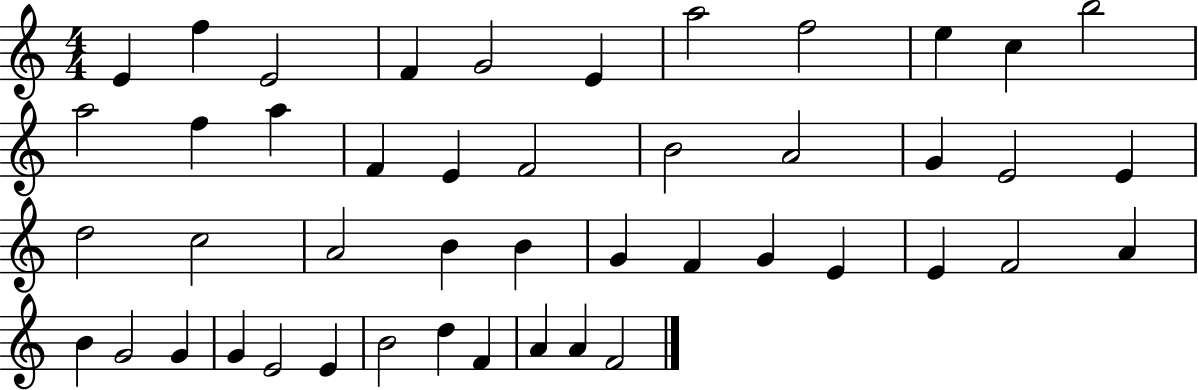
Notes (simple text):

E4/q F5/q E4/h F4/q G4/h E4/q A5/h F5/h E5/q C5/q B5/h A5/h F5/q A5/q F4/q E4/q F4/h B4/h A4/h G4/q E4/h E4/q D5/h C5/h A4/h B4/q B4/q G4/q F4/q G4/q E4/q E4/q F4/h A4/q B4/q G4/h G4/q G4/q E4/h E4/q B4/h D5/q F4/q A4/q A4/q F4/h